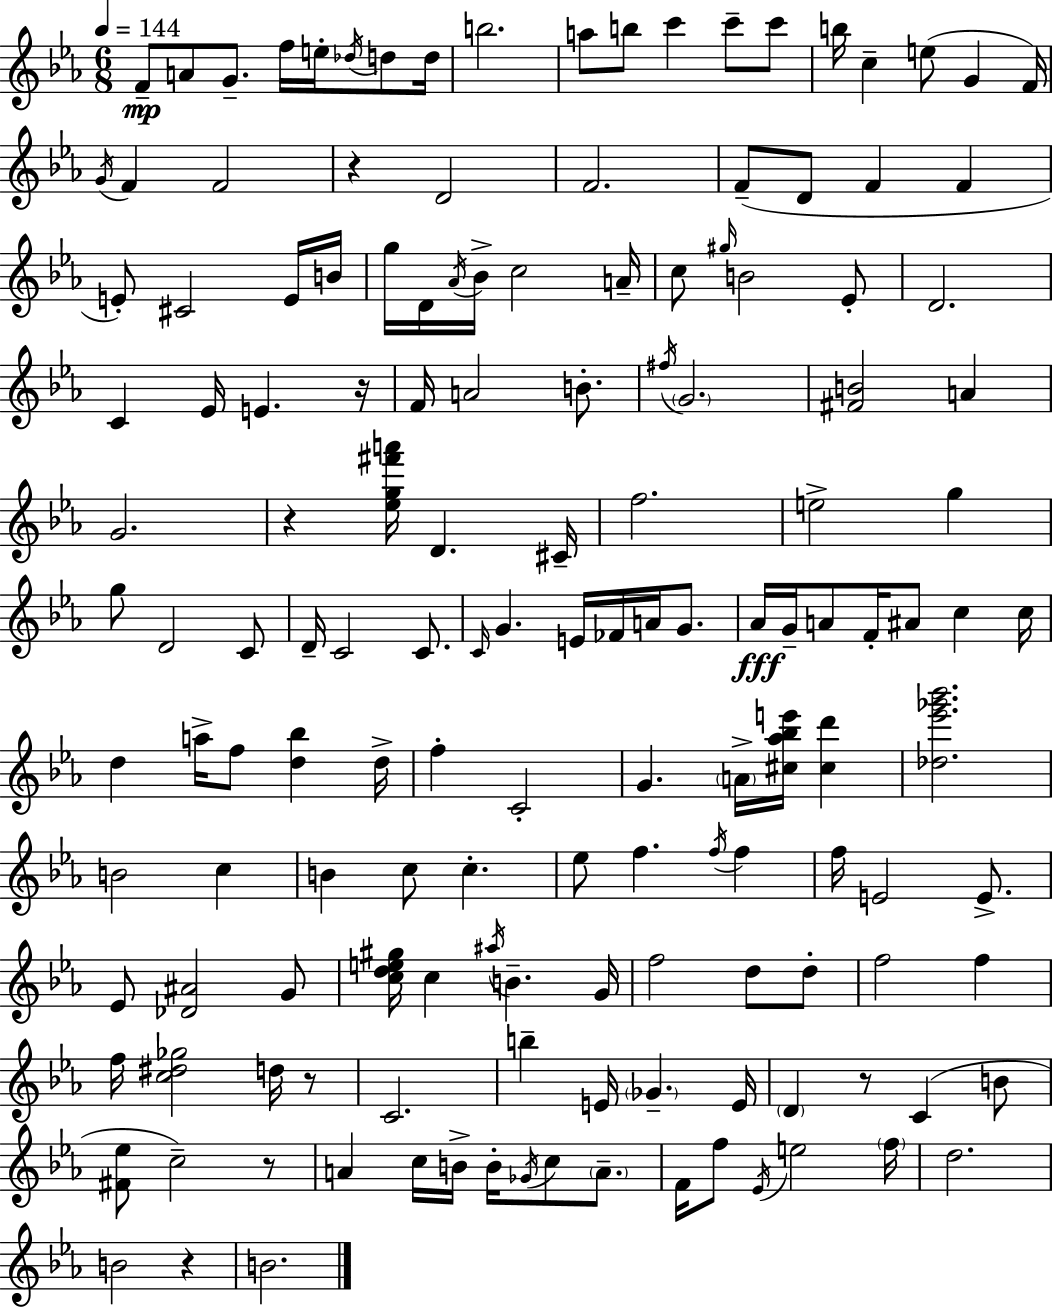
X:1
T:
M:6/8
L:1/8
Q:1/4=144
K:Cm
!mp!!tenuto!F =A !tenuto!G3/2 f/2 .=e/2 {/_d/2} =d =d/2 | =b6 | =a =b c'2 !tenuto!c' c' | =b/2 !tenuto!c2 (=e G2 F/2) |
{/G/2} F2 F4 | z2 D4 | F6 | (!tenuto!F D F2 F2 |
.=E) ^C4 =E/2 =B/2 | g/2 D/2 {/A/2} !accent!B/2 c4 !tenuto!=A/2 | c {^g/2} =B4 .E | D6 |
C2 E/2 =E3 z/2 | F/2 =A4 .=B3/2 | {/^f/2} G6 | [^F=B]4 =A2 |
G6 | z2 [eg^f'=a']/2 D3 !tenuto!^C/2 | f6 | !accent!=e4 g2 |
g D4 C | !tenuto!D/2 C4 C3/2 | {C/2} G3 =E/2 _F/2 =A/2 G3/2 | !fff!A/2 !tenuto!G/2 =A .F/2 ^A c2 c/2 |
d2 !accent!=a/2 f [db]2 !accent!d/2 | .f2 .C4 | G3 !accent!=A/2 [^c_ab=e']/2 [^cd']2 | [_de'_g'b']6 |
=B4 c2 | =B2 c .c3 | e f3 {/f/2} f2 | f/2 =E4 !accent!=E3/2 |
E [_D^A]4 G | [cd=e^g]/2 c2 {/^a/2} !tenuto!=B3 =G/2 | f4 d .d | f4 f2 |
f/2 [c^d_g]4 =d/2 z | C6 | !tenuto!=b2 =E/2 !tenuto!_G3 =E/2 | D2 z (C2 =B |
[^Fe] !tenuto!c4) z | =A2 c/2 !accent!=B/2 .=B/2 {/_G/2} c !tenuto!=A3/2 | F/2 f {/E/2} =e4 f/2 | d6 |
=B4 z2 | =B6 |]